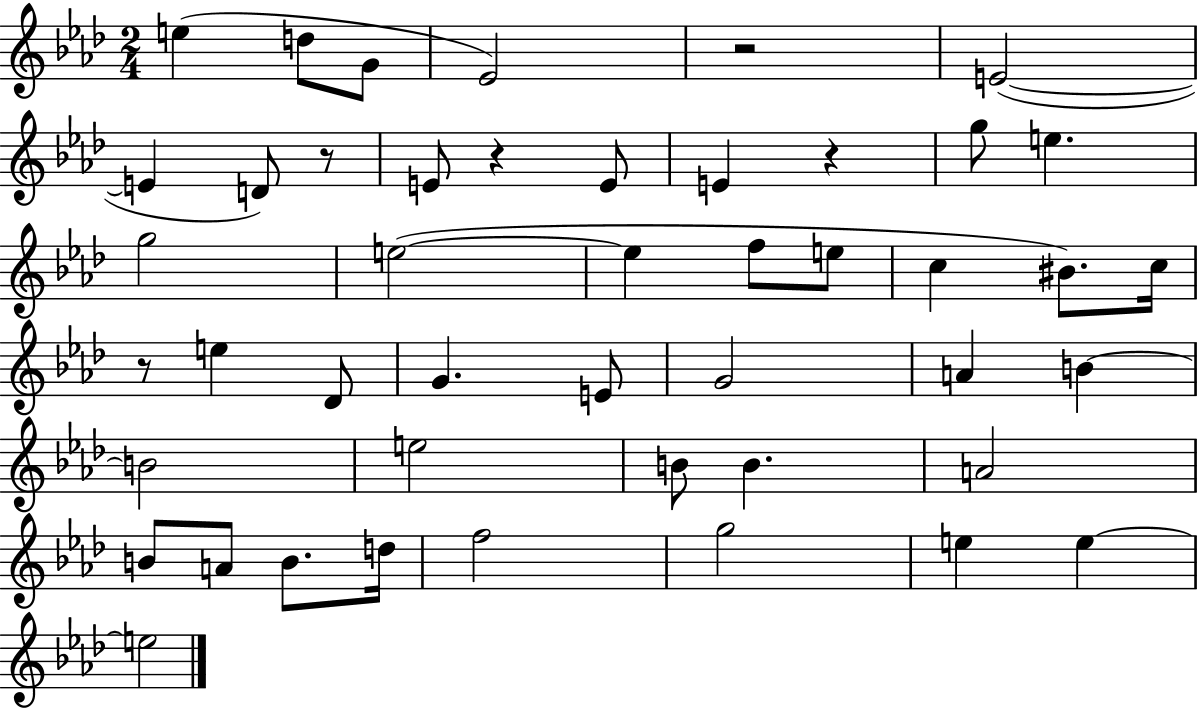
{
  \clef treble
  \numericTimeSignature
  \time 2/4
  \key aes \major
  e''4( d''8 g'8 | ees'2) | r2 | e'2~( | \break e'4 d'8) r8 | e'8 r4 e'8 | e'4 r4 | g''8 e''4. | \break g''2 | e''2~( | e''4 f''8 e''8 | c''4 bis'8.) c''16 | \break r8 e''4 des'8 | g'4. e'8 | g'2 | a'4 b'4~ | \break b'2 | e''2 | b'8 b'4. | a'2 | \break b'8 a'8 b'8. d''16 | f''2 | g''2 | e''4 e''4~ | \break e''2 | \bar "|."
}